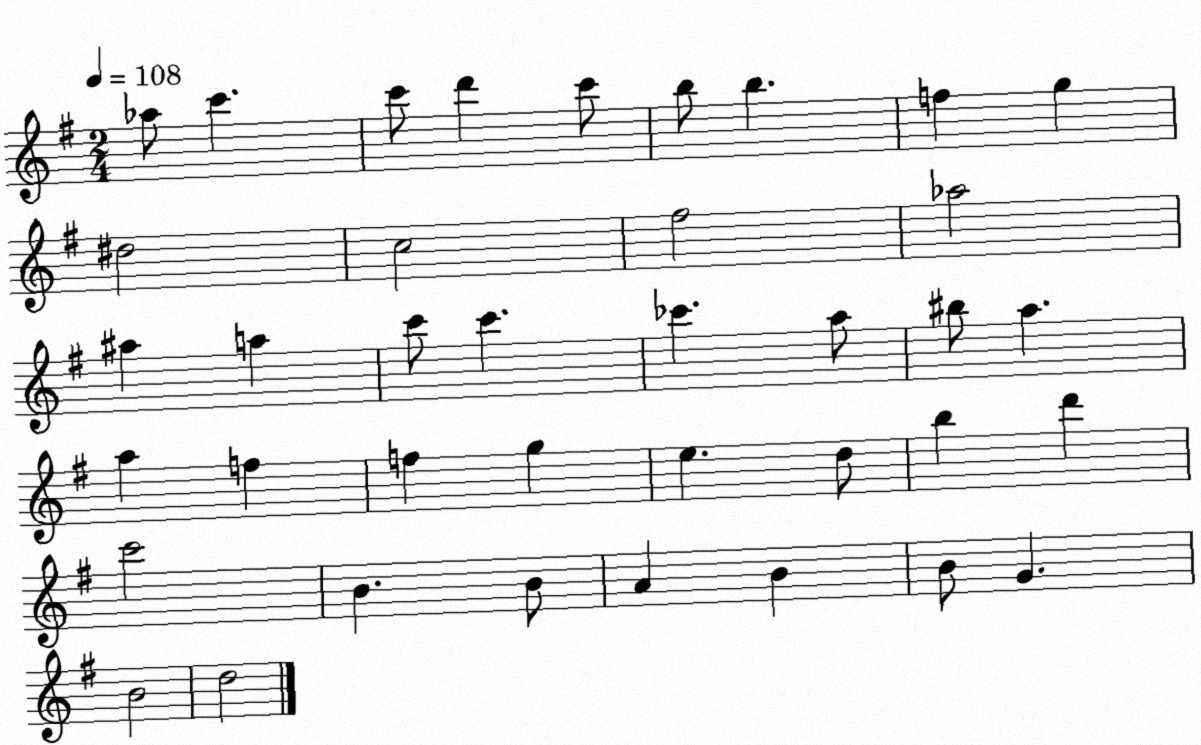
X:1
T:
M:2/4
L:1/8
Q:1/4=108
K:G
_a c'3 | c' d'2 c' | b b3 | =f2 g2 |
^d4 | c4 | f4 | _a4 |
^a2 =a2 | c' c'3 | _c'3 a | ^b a3 |
a2 =f2 | =f2 g2 | e3 d | b2 d'2 |
c'4 | B3 B | A2 B2 | B G3 |
B4 | d4 |]